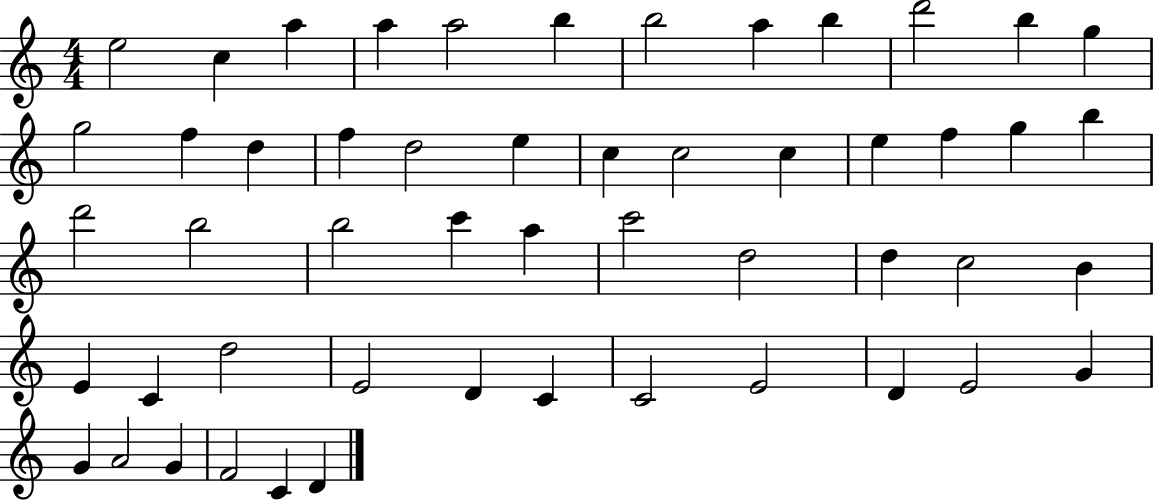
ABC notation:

X:1
T:
M:4/4
L:1/8
K:C
e4 c2 a2 | a2 a4 b2 | b4 a2 b2 | d'4 b2 g2 |
g4 f2 d2 | f2 d4 e2 | c2 c4 c2 | e2 f2 g2 b2 |
d'4 b4 | b4 c'2 a2 | c'4 d4 | d2 c4 B2 |
E2 C2 d4 | E4 D2 C2 | C4 E4 | D2 E4 G2 |
G2 A4 G2 | F4 C2 D2 |]